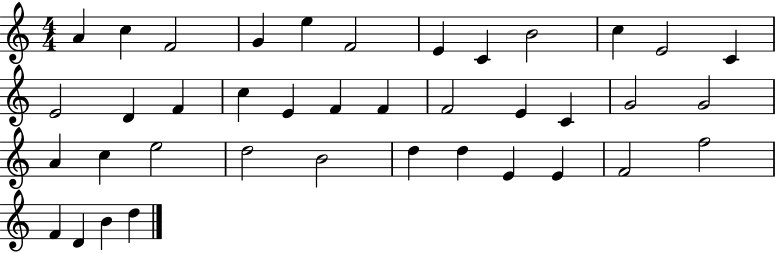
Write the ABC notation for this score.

X:1
T:
M:4/4
L:1/8
K:C
A2 c2 F4 | G2 e2 F4 | E2 C2 B4 | c2 E4 C2 |
E4 D2 F2 | c2 E2 F2 F2 | F4 E2 C2 | G4 G4 |
A2 c2 e4 | d4 B4 | d2 d2 E2 E2 | F4 f4 |
F2 D2 B2 d2 |]